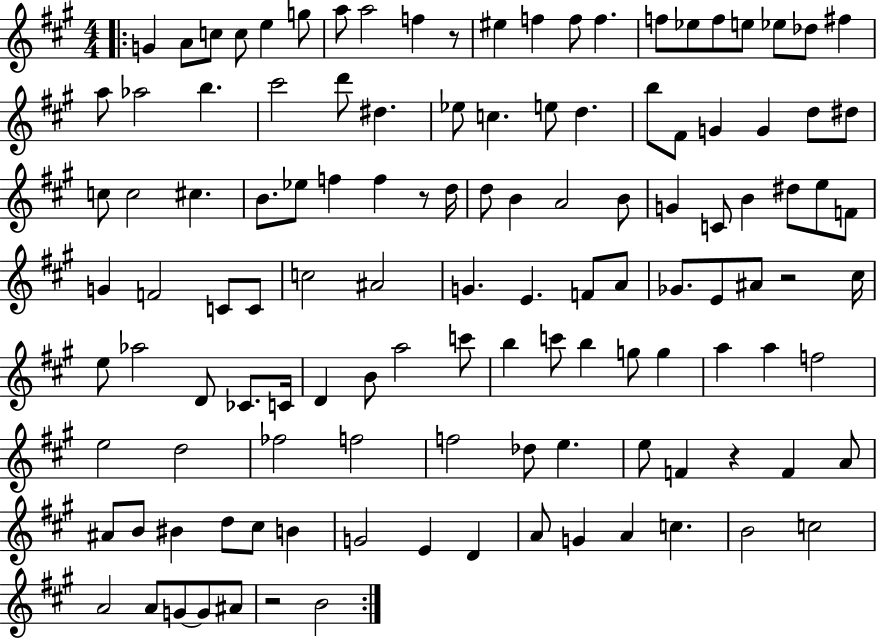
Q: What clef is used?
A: treble